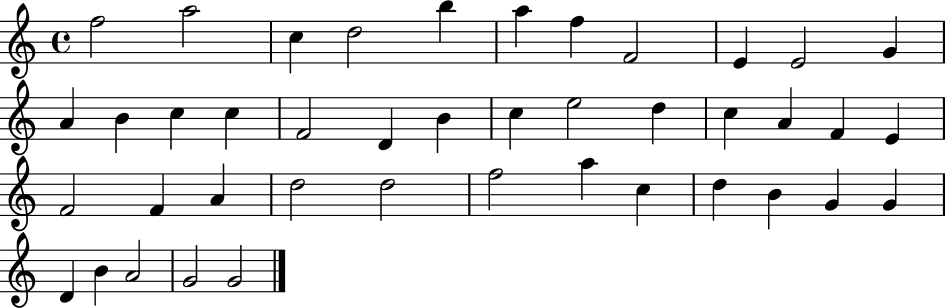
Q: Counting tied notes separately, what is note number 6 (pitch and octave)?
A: A5